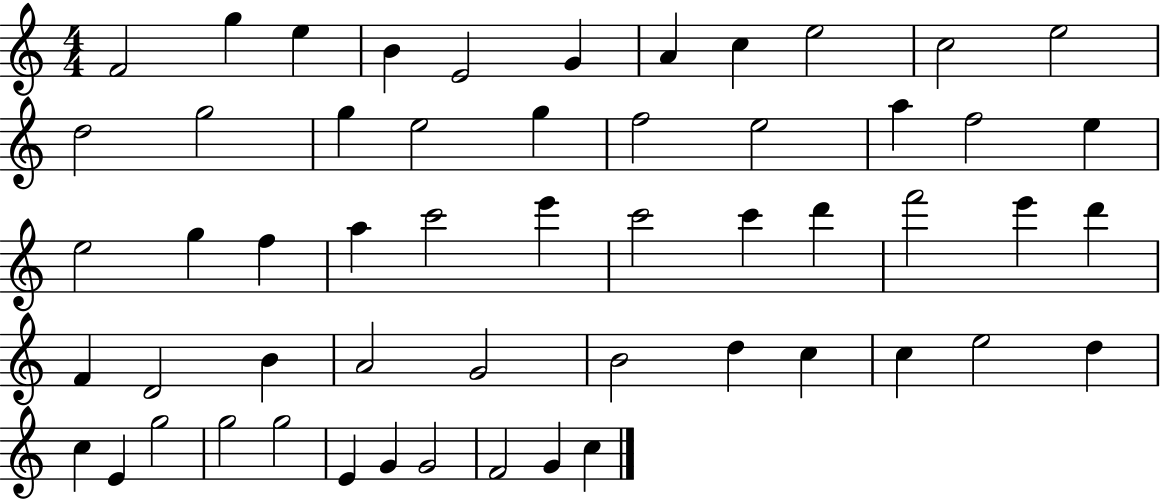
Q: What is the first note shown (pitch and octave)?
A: F4